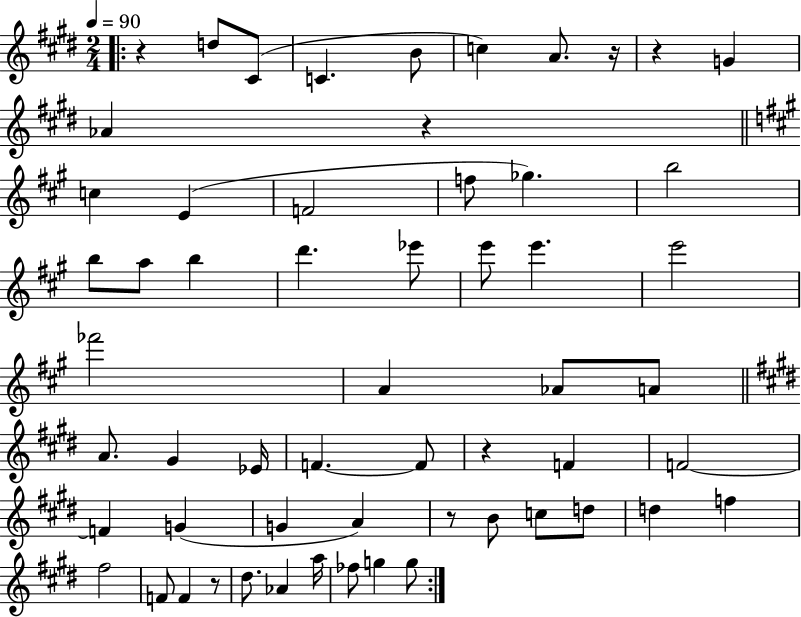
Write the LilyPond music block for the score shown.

{
  \clef treble
  \numericTimeSignature
  \time 2/4
  \key e \major
  \tempo 4 = 90
  \repeat volta 2 { \bar ".|:" r4 d''8 cis'8( | c'4. b'8 | c''4) a'8. r16 | r4 g'4 | \break aes'4 r4 | \bar "||" \break \key a \major c''4 e'4( | f'2 | f''8 ges''4.) | b''2 | \break b''8 a''8 b''4 | d'''4. ees'''8 | e'''8 e'''4. | e'''2 | \break fes'''2 | a'4 aes'8 a'8 | \bar "||" \break \key e \major a'8. gis'4 ees'16 | f'4.~ f'8 | r4 f'4 | f'2~ | \break f'4 g'4( | g'4 a'4) | r8 b'8 c''8 d''8 | d''4 f''4 | \break fis''2 | f'8 f'4 r8 | dis''8. aes'4 a''16 | fes''8 g''4 g''8 | \break }
}